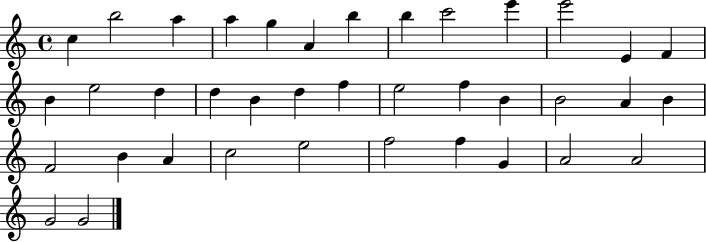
C5/q B5/h A5/q A5/q G5/q A4/q B5/q B5/q C6/h E6/q E6/h E4/q F4/q B4/q E5/h D5/q D5/q B4/q D5/q F5/q E5/h F5/q B4/q B4/h A4/q B4/q F4/h B4/q A4/q C5/h E5/h F5/h F5/q G4/q A4/h A4/h G4/h G4/h